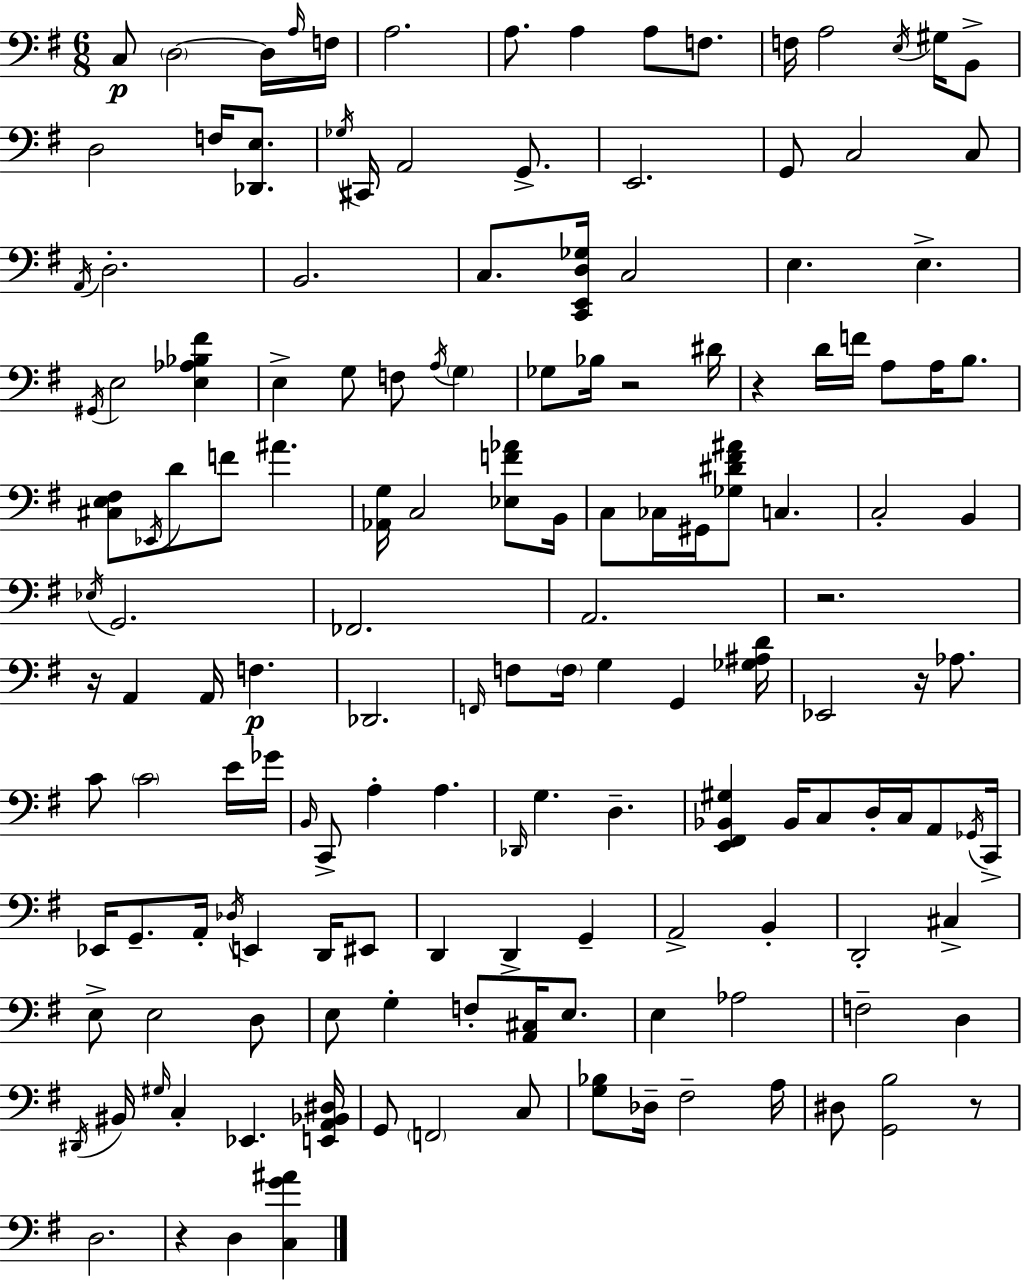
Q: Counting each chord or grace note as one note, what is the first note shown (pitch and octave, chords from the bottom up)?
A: C3